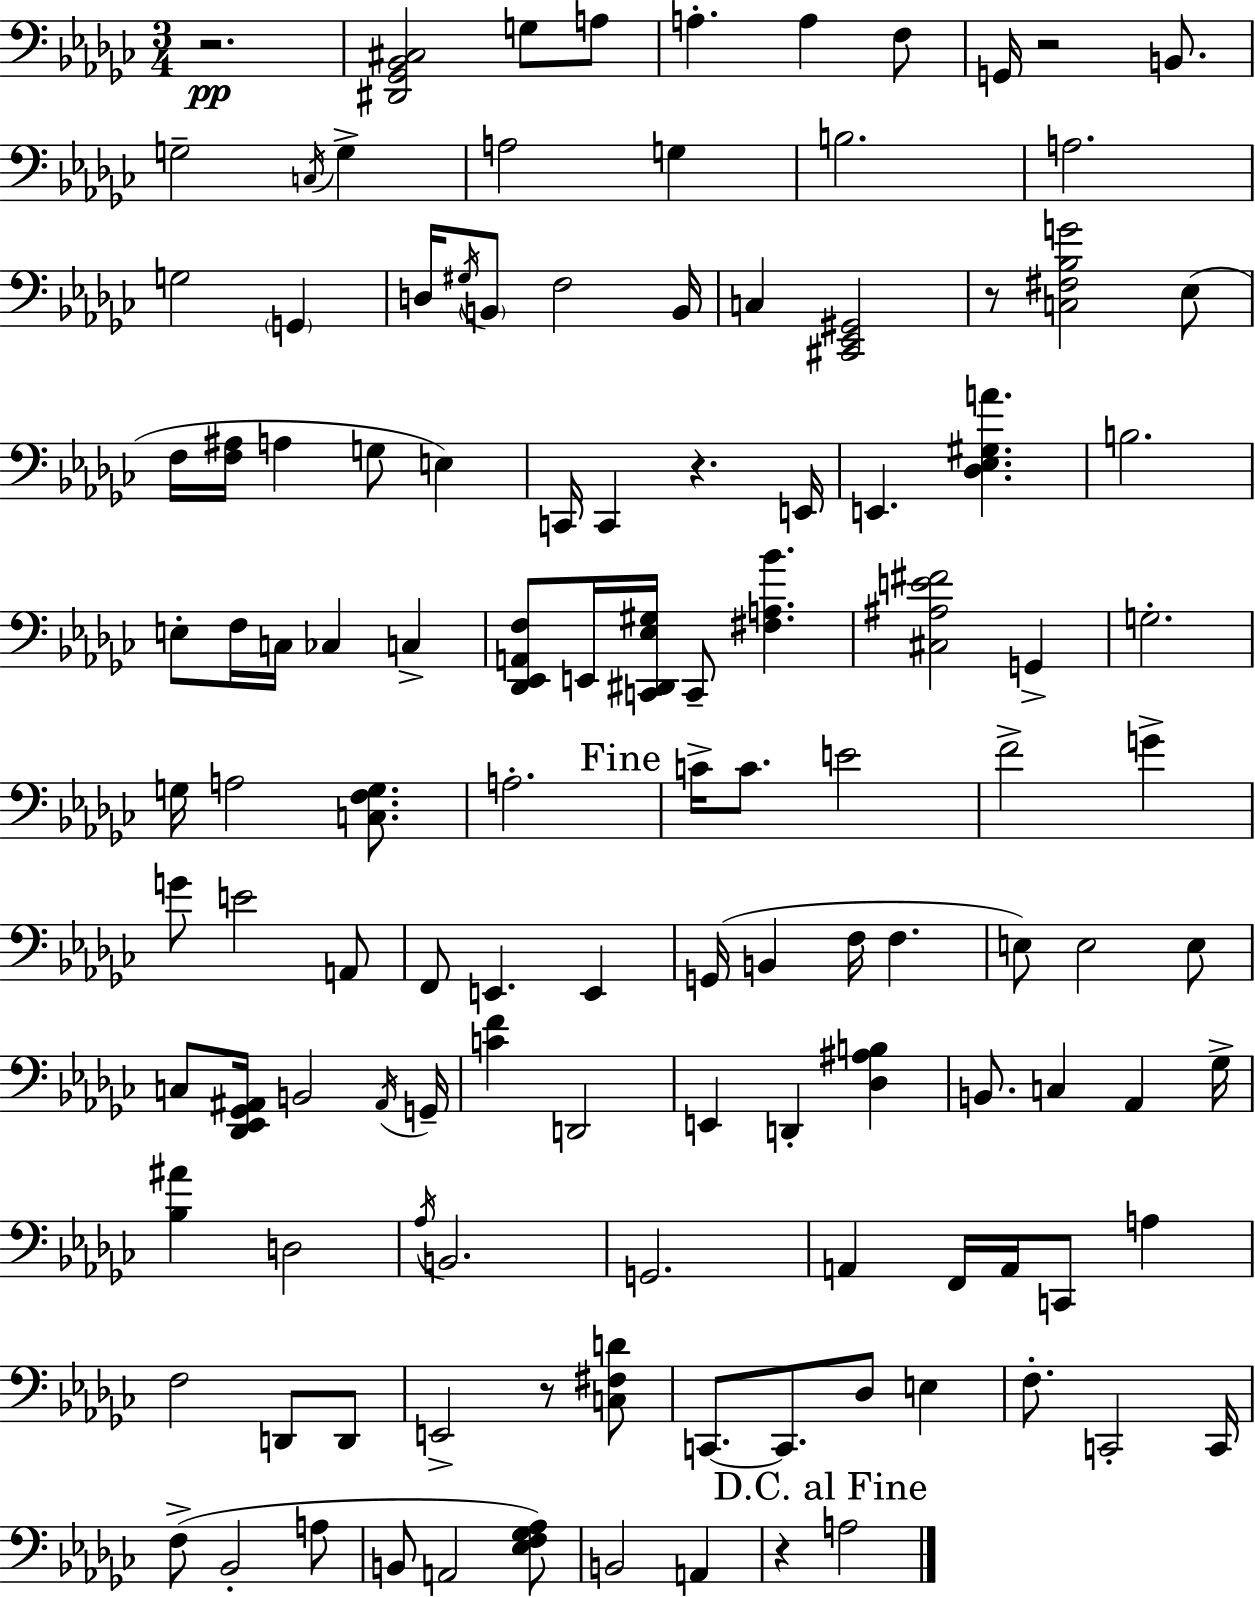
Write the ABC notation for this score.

X:1
T:
M:3/4
L:1/8
K:Ebm clef=bass
!pp!z6 | [^D,,G,,B,,^C,]4 =G, =A, | .=A,3 =A,2 F, | =G,,/2 z4 =B,,3/2 |
!tenuto!=G,4 {/=C,/2} !accent!=G,2 | =A,4 =G,2 | =B,6 | =A,6 |
=G,4 =G,,2 | =D,/2 {/^G,/2} =B,, F,4 =B,,/2 | =C,2 [^C,,E,,^G,,]4 | z [=C,^F,B,=G]4 (E, |
F,/2 [F,^A,]/2 =A,2 =G, =E,2) | =C,,/2 =C,,2 z3 =E,,/2 | =E,,3 [D,_E,^G,=A]3 | =B,6 |
.=E, F,/2 =C,/2 _C,2 !accent!=C,2 | [D,,E,,=A,,F,] =E,,/2 [=C,,^D,,_E,^G,]/2 !tenuto!=C,, [^F,=A,B]3 | [^C,^A,=E^F]4 !accent!=G,,2 | .=G,6 |
=G,/2 =A,4 [=C,F,=G,]3/2 | .=A,6 "^Fine"| !accent!=C/2 =C3/2 =E4 | !accent!F4 !accent!=G2 |
=G =E4 =A,, | F,, =E,,3 =E,,2 | (=G,,/2 =B,,2 F,/2 F,3 | =E,) =E,4 =E, |
=C, [D,,E,,G,,^A,,]/2 =B,,4 {/^A,,/2} !tenuto!=G,,/2 | [=CF]2 =D,,4 | =E,,2 .=D,,2 [_D,^A,=B,]2 | =B,,3/2 =C,2 A,,2 !accent!G,/2 |
[B,^A]2 =D,4 | {/A,/2} =B,,6 | =G,,6 | =A,,2 F,,/2 =A,,/2 =C,, =A,2 |
F,4 =D,, =D,, | !accent!=E,,4 z [=C,^F,=D] | =C,,3/2- =C,,3/2 D, =E,2 | .F,3/2 .=C,,4 =C,,/2 |
(!accent!F, .B,,4 =A, | =B,, =A,,4 [E,F,G,_A,]) | =B,,4 =A,,2 | z2 =A,4 "^D.C. al Fine"|]